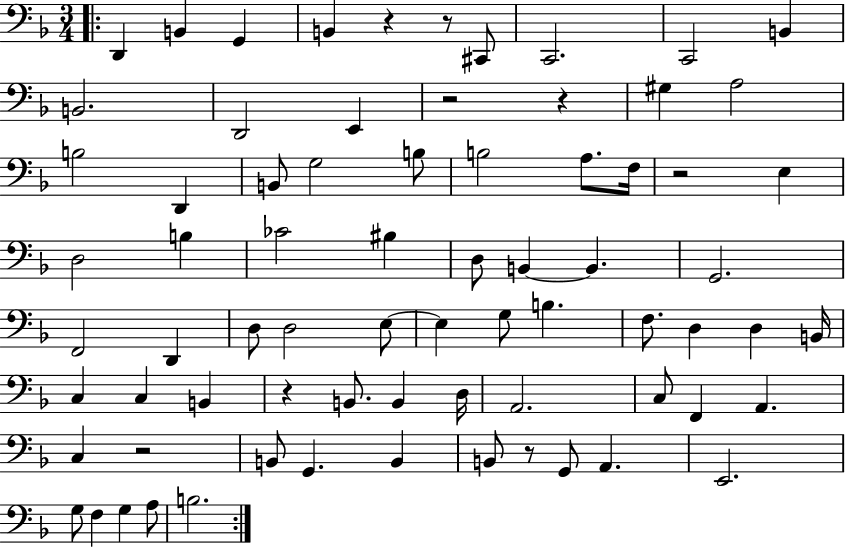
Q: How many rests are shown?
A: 8